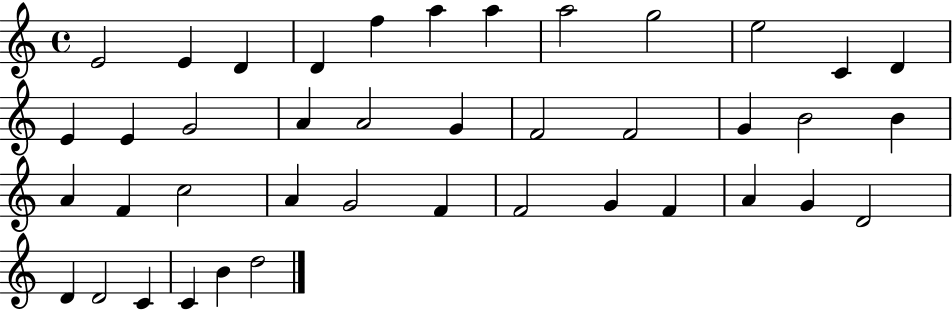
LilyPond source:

{
  \clef treble
  \time 4/4
  \defaultTimeSignature
  \key c \major
  e'2 e'4 d'4 | d'4 f''4 a''4 a''4 | a''2 g''2 | e''2 c'4 d'4 | \break e'4 e'4 g'2 | a'4 a'2 g'4 | f'2 f'2 | g'4 b'2 b'4 | \break a'4 f'4 c''2 | a'4 g'2 f'4 | f'2 g'4 f'4 | a'4 g'4 d'2 | \break d'4 d'2 c'4 | c'4 b'4 d''2 | \bar "|."
}